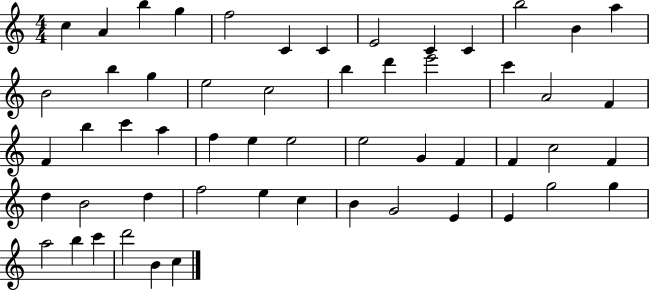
{
  \clef treble
  \numericTimeSignature
  \time 4/4
  \key c \major
  c''4 a'4 b''4 g''4 | f''2 c'4 c'4 | e'2 c'4 c'4 | b''2 b'4 a''4 | \break b'2 b''4 g''4 | e''2 c''2 | b''4 d'''4 e'''2 | c'''4 a'2 f'4 | \break f'4 b''4 c'''4 a''4 | f''4 e''4 e''2 | e''2 g'4 f'4 | f'4 c''2 f'4 | \break d''4 b'2 d''4 | f''2 e''4 c''4 | b'4 g'2 e'4 | e'4 g''2 g''4 | \break a''2 b''4 c'''4 | d'''2 b'4 c''4 | \bar "|."
}